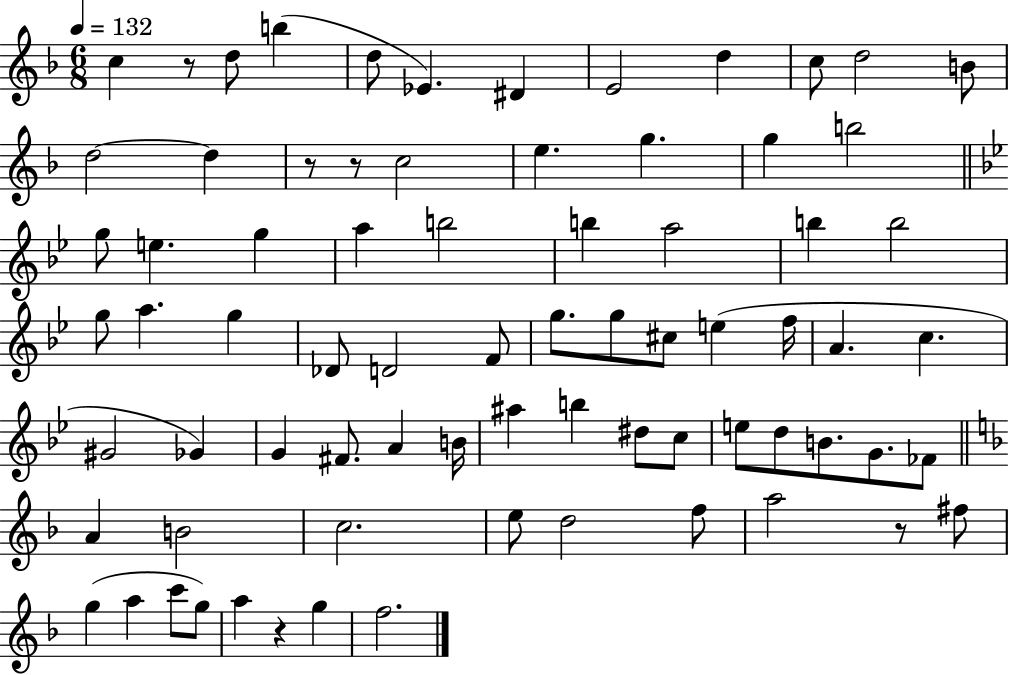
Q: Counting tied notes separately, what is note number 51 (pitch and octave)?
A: E5